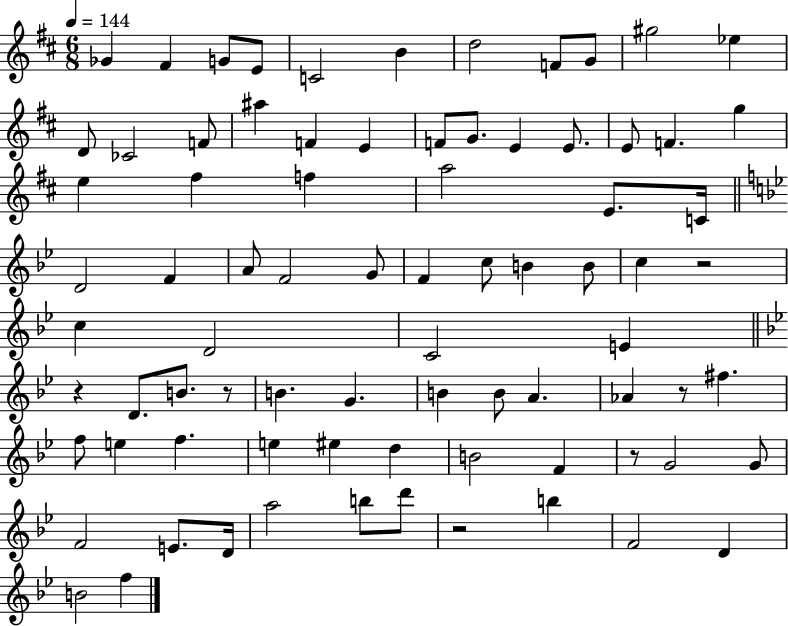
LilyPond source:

{
  \clef treble
  \numericTimeSignature
  \time 6/8
  \key d \major
  \tempo 4 = 144
  ges'4 fis'4 g'8 e'8 | c'2 b'4 | d''2 f'8 g'8 | gis''2 ees''4 | \break d'8 ces'2 f'8 | ais''4 f'4 e'4 | f'8 g'8. e'4 e'8. | e'8 f'4. g''4 | \break e''4 fis''4 f''4 | a''2 e'8. c'16 | \bar "||" \break \key g \minor d'2 f'4 | a'8 f'2 g'8 | f'4 c''8 b'4 b'8 | c''4 r2 | \break c''4 d'2 | c'2 e'4 | \bar "||" \break \key bes \major r4 d'8. b'8. r8 | b'4. g'4. | b'4 b'8 a'4. | aes'4 r8 fis''4. | \break f''8 e''4 f''4. | e''4 eis''4 d''4 | b'2 f'4 | r8 g'2 g'8 | \break f'2 e'8. d'16 | a''2 b''8 d'''8 | r2 b''4 | f'2 d'4 | \break b'2 f''4 | \bar "|."
}